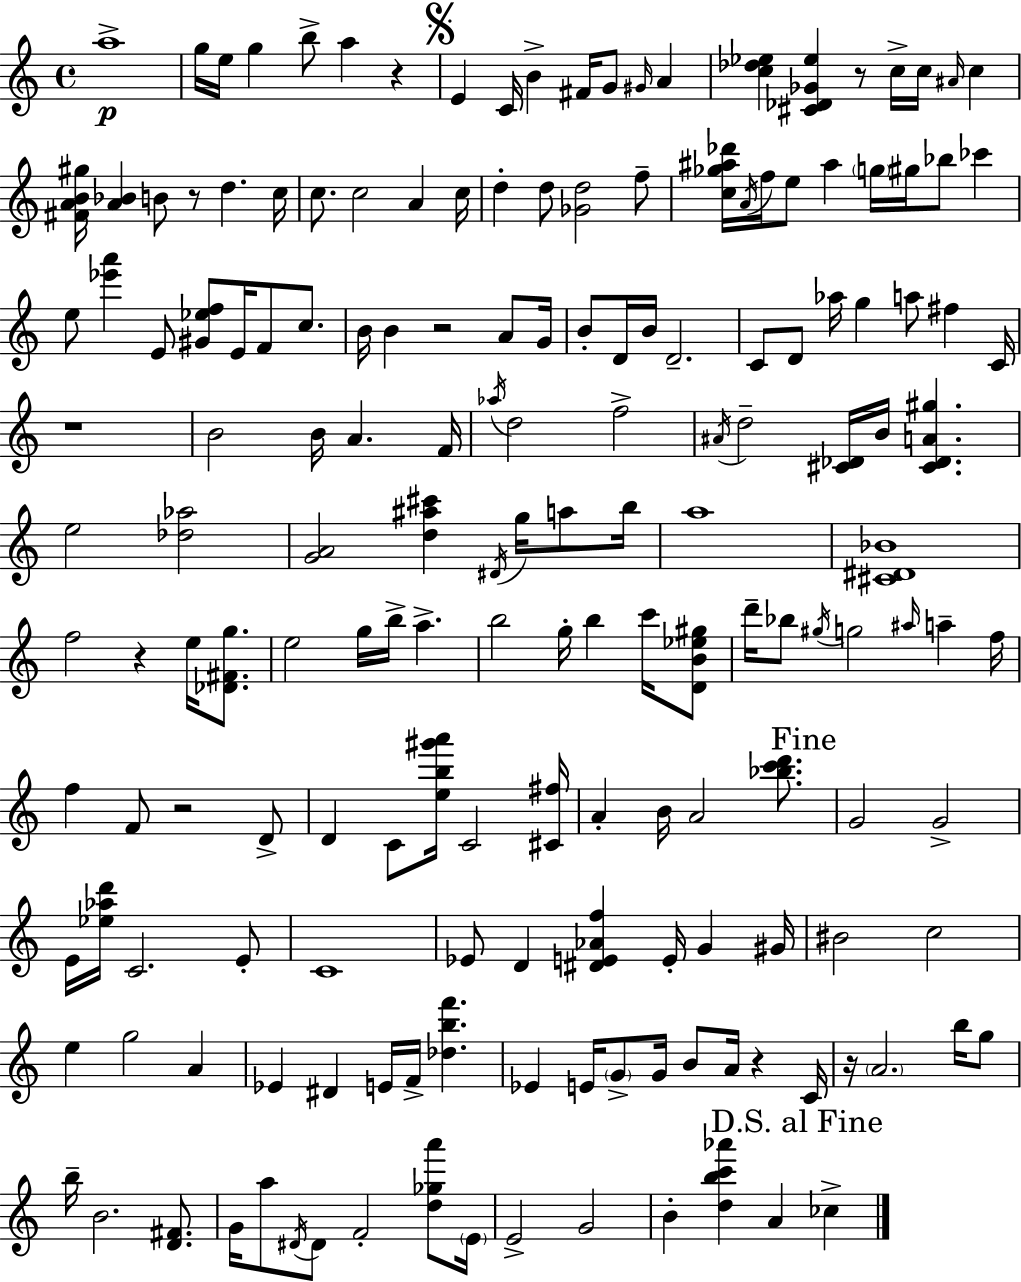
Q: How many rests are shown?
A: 9